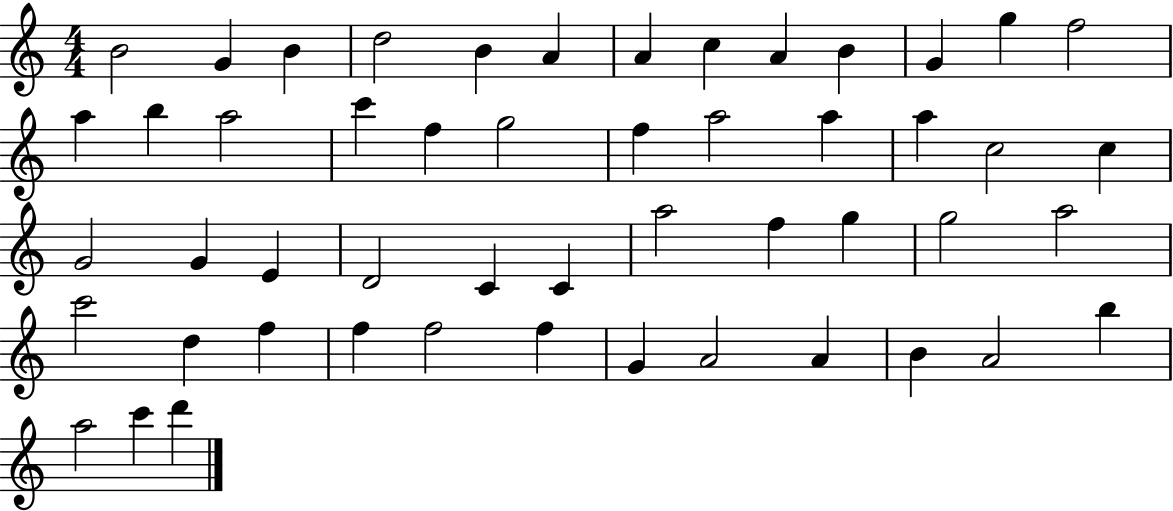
X:1
T:
M:4/4
L:1/8
K:C
B4 G2 B2 | d4 B2 A2 | A2 c2 A2 B2 | G2 g2 f4 |
a2 b2 a4 | c'2 f2 g4 | f2 a4 a2 | a2 c4 c2 |
G4 G2 E2 | D4 C2 C2 | a4 f2 g2 | g4 a4 |
c'4 d2 f2 | f2 f4 f2 | G2 A4 A2 | B2 A4 b2 |
a4 c'2 d'2 |]